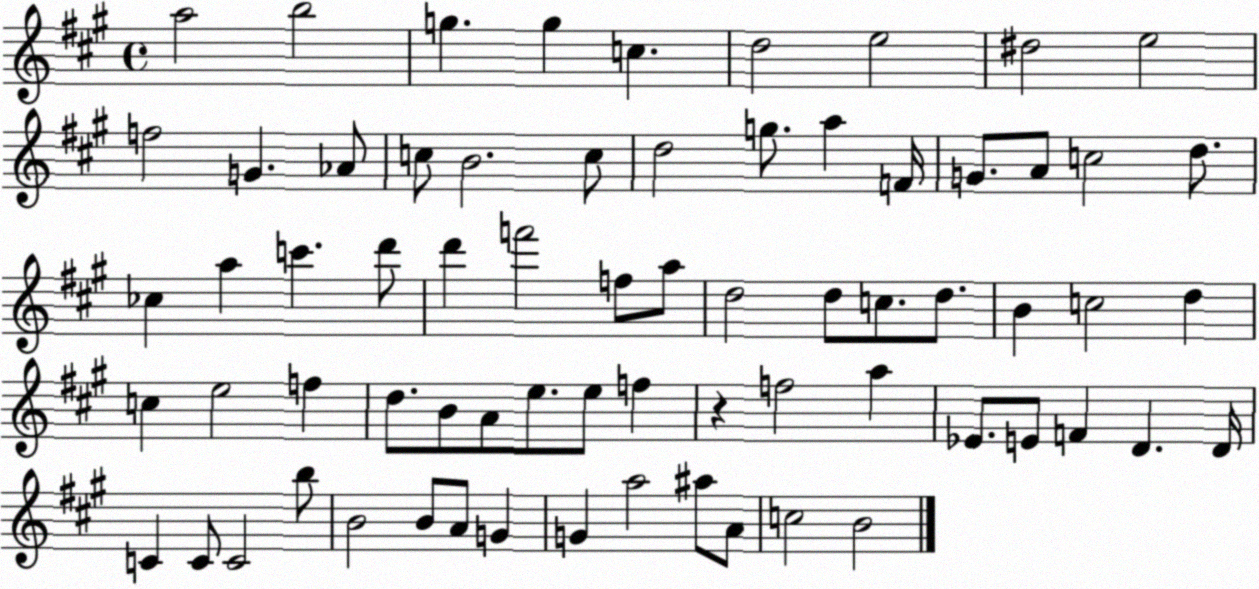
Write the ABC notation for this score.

X:1
T:
M:C
L:1/8
K:A
a4 b4 | =g3 =g2 =c3 | d4 e4 | ^d4 e4 |
=f4 =G3 _A | =c B6 =c | d4 =g3/2 a2 =F/2 | =G3/2 A =c4 d3/2 |
_c2 a2 =c'3 d' | d'2 =f'4 =f a | d4 d =c3/2 d3/2 | B2 =c4 d2 |
=c2 e4 =f2 | d3/2 B A e3/2 e =f2 | z2 =f4 a2 | _E3/2 =E =F2 D3 D/2 |
=C2 =C =C4 b | B4 B A =G2 | =G2 a4 ^a =A | =c4 B4 |]